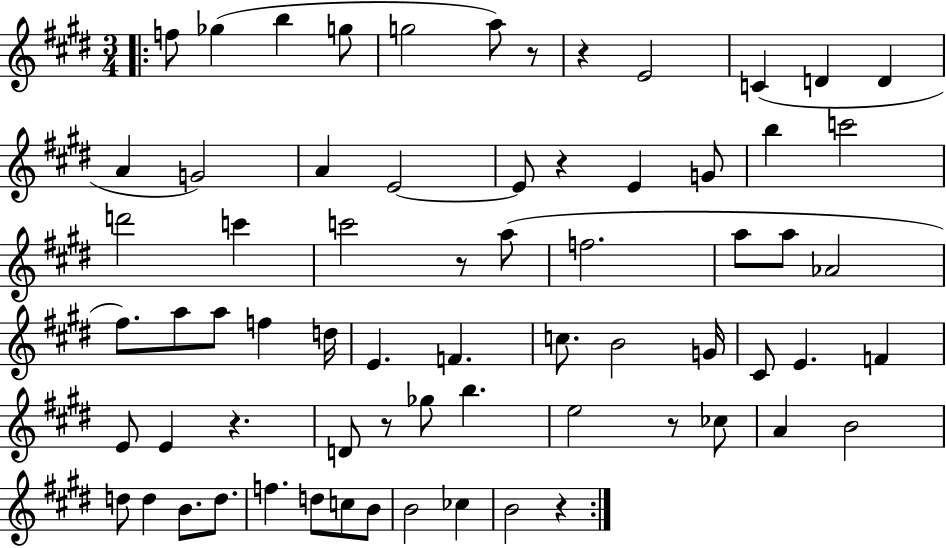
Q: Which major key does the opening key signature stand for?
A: E major